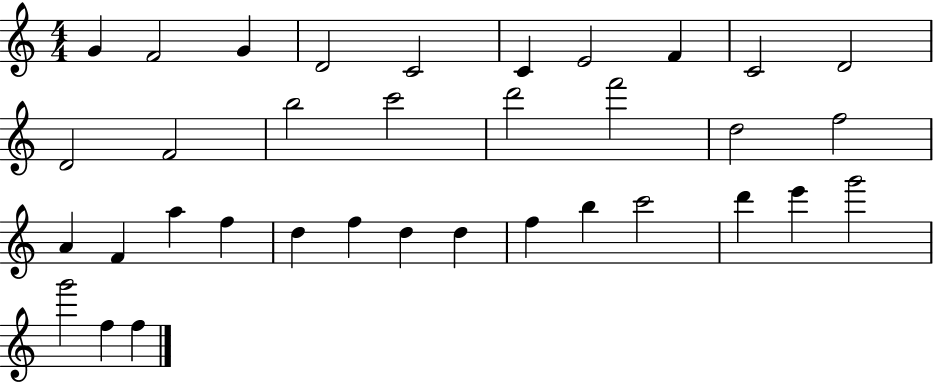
G4/q F4/h G4/q D4/h C4/h C4/q E4/h F4/q C4/h D4/h D4/h F4/h B5/h C6/h D6/h F6/h D5/h F5/h A4/q F4/q A5/q F5/q D5/q F5/q D5/q D5/q F5/q B5/q C6/h D6/q E6/q G6/h G6/h F5/q F5/q